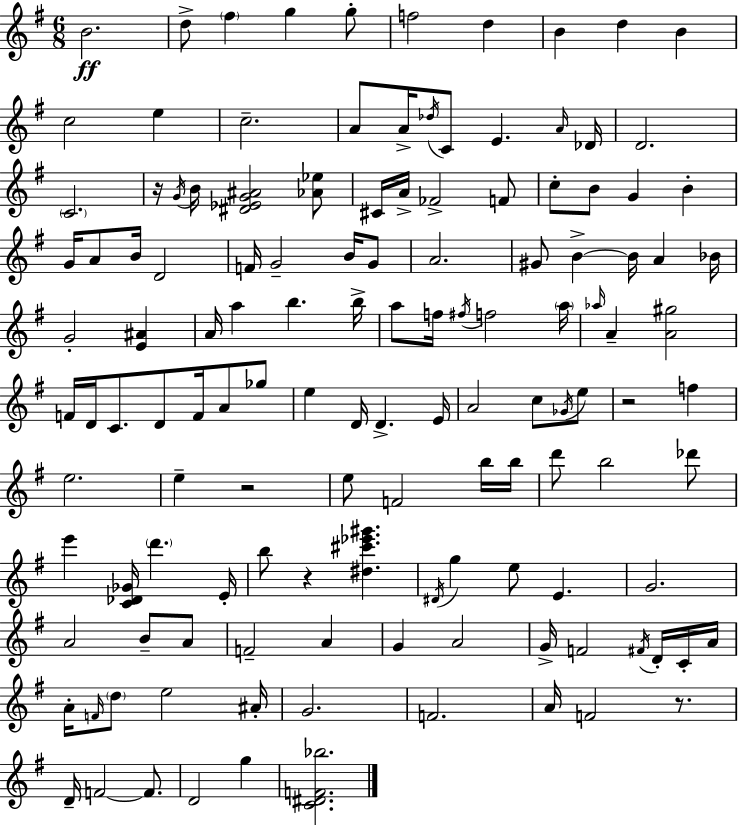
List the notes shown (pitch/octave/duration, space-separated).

B4/h. D5/e F#5/q G5/q G5/e F5/h D5/q B4/q D5/q B4/q C5/h E5/q C5/h. A4/e A4/s {Db5/s} C4/e E4/q. {A4/s} Db4/s D4/h. C4/h. R/s {G4/s} B4/s [D#4,Eb4,G4,A#4]/h [Ab4,Eb5]/e C#4/s A4/s Fb4/h F4/e C5/e B4/e G4/q B4/q G4/s A4/e B4/s D4/h F4/s G4/h B4/s G4/e A4/h. G#4/e B4/q B4/s A4/q Bb4/s G4/h [E4,A#4]/q A4/s A5/q B5/q. B5/s A5/e F5/s {F#5/s} F5/h A5/s {Ab5/s} A4/q [A4,G#5]/h F4/s D4/s C4/e. D4/e F4/s A4/e Gb5/e E5/q D4/s D4/q. E4/s A4/h C5/e {Gb4/s} E5/e R/h F5/q E5/h. E5/q R/h E5/e F4/h B5/s B5/s D6/e B5/h Db6/e E6/q [C4,Db4,Gb4]/s D6/q. E4/s B5/e R/q [D#5,C#6,Eb6,G#6]/q. {D#4/s} G5/q E5/e E4/q. G4/h. A4/h B4/e A4/e F4/h A4/q G4/q A4/h G4/s F4/h {F#4/s} D4/s C4/s A4/s A4/s {F4/s} D5/e E5/h A#4/s G4/h. F4/h. A4/s F4/h R/e. D4/s F4/h F4/e. D4/h G5/q [C4,D#4,F4,Bb5]/h.